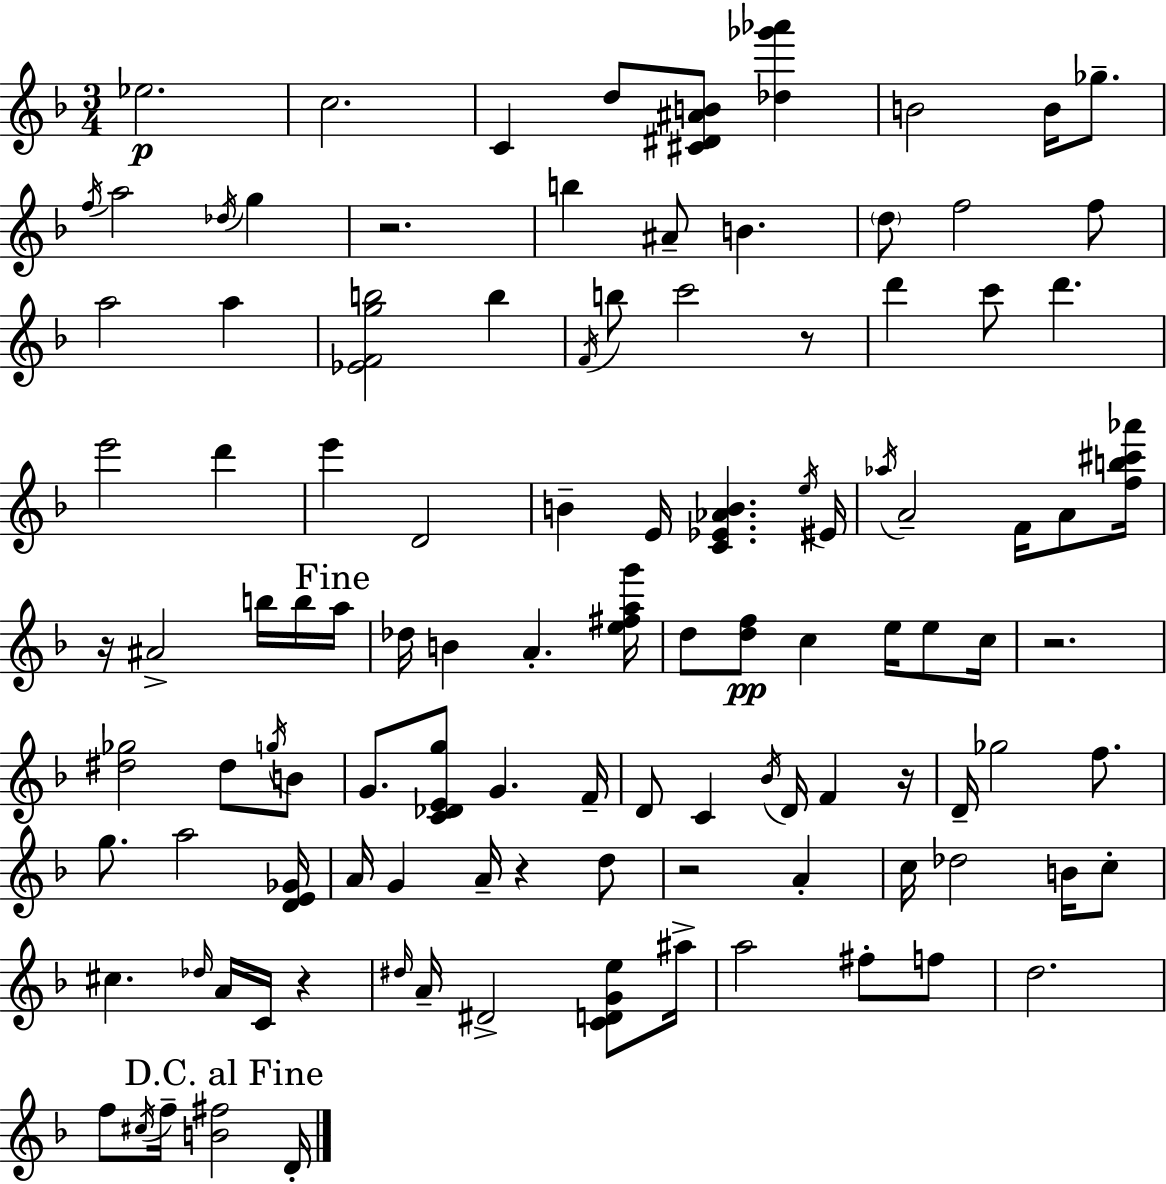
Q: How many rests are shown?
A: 8